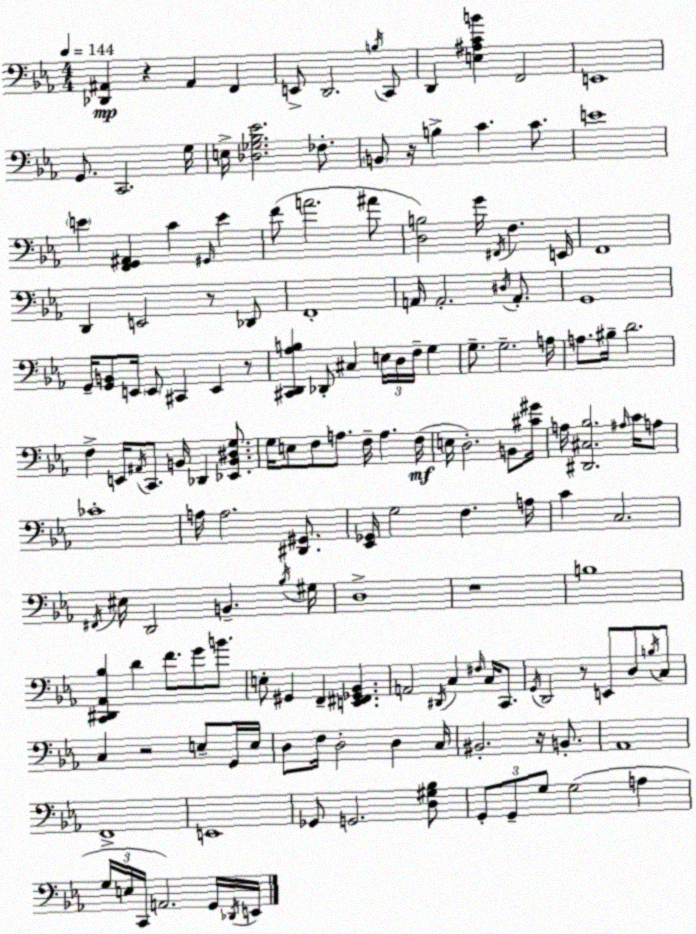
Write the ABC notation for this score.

X:1
T:
M:4/4
L:1/8
Q:1/4=144
K:Cm clef=bass
!mp![_D,,^A,,]2 z2 ^A,,2 F,,2 | !accent!=E,, D,,6 {/=B,/2} C,, | D,,2 [=E,^A,C=B]2 F,,4 | =E,,8 |
G,,3/2 C,,6 G,/2 | !accent!=E,/2 [_D,_G,B,_E]6 ._F,3/2 | =B,, z/2 !accent!=B,2 C3 C3/2 | =E8 |
=E2 [F,,G,,^A,,]2 C2 {^G,,/2} =E2 | (F =A6 ^A | [D,=B,]4) G/2 {/^F,,/2} =F,3 =E,,/2 | F,,8 |
D,,2 =E,,4 z _D,, | .F,,8 | =A,,/2 .=A,,6 {/^D,/2} .=A,,3/2 | G,,8 |
!tenuto!G,,/2 [G,,=B,,] =E,,/2 =E,, ^C,,2 =E,,2 z | [^C,,D,,A,=B,]2 ._D,, ^C,2 (3=E,/2 =D,/2 !tenuto!F,/2 G,2 | !tenuto!G,3/2 !tenuto!G,6 =A,/2 | =A,3/2 !tenuto!^B,/2 D6 |
!accent!F,2 =E,,/2 {/^A,,/2} C,,3/2 =B,,/2 _D,,2 [_E,,=B,,^D,G,]3/2 | G,/2 =E, F, =A,3/2 !tenuto!F,/2 =A,3 (!mf!F,/2 | =E,/2 .D,6) =B,, [^C^G]/2 | =A,/2 [^D,,^C,B,]6 {^A,/2} =C/2 =A, |
._C8 | =A,/2 =A,6 [^D,,^G,,]3/2 | [E,,_G,,]/2 =G,4 F,3 =A,/2 | C2 C,6 |
{/^F,,/2} ^E,/2 D,,4 !tenuto!=B,,3 {/_B,/2} ^G,/2 | !accent!D,8 | z8 | =B,8 |
[C,,^D,,A,,B,]2 =D2 F3/2 G =B3/2 | .=E, ^G,,2 !tenuto!F,,2 [=E,,^F,,_G,,B,,]3 | =A,,4 {/^D,,/2} C,2 {^F,/2} C,/2 C,,3/2 | {/G,,/2} D,,4 z =E,, D, {/=B,/2} C, |
C,2 z4 !tenuto!=E, G,,/2 =E,/2 | D, F,/2 .D,4 D,2 C,/2 | .^B,,6 z/2 .=B,,3/2 | A,,8 |
!accent!F,,8 | =E,,8 | _G,, =G,,6 [D,^G,B,] | (3.G,, !tenuto!G,, G, (G,4 =A,2 |
(3G,/2 =E,/2 C,,/2 =A,,6) G,,/2 {/_D,,/2} =E,,/2 |]